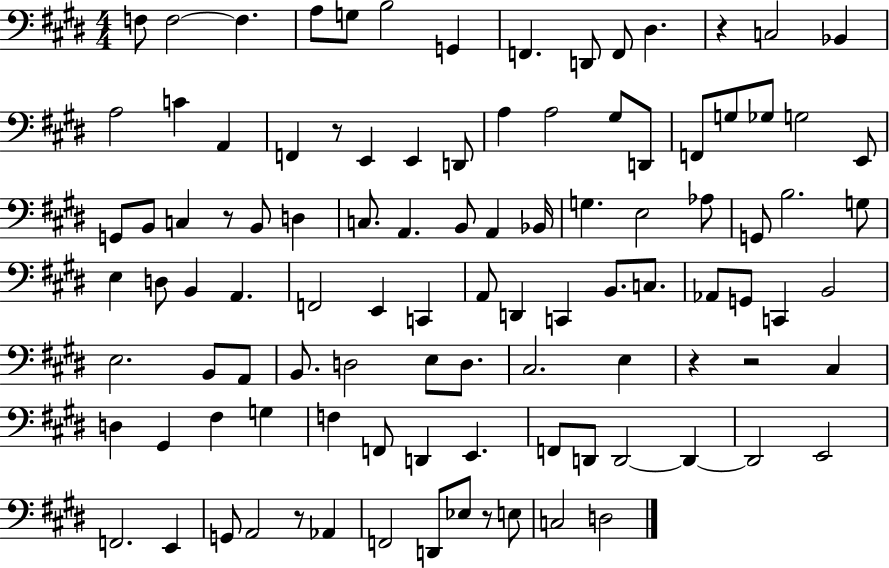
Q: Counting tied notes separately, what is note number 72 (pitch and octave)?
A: D3